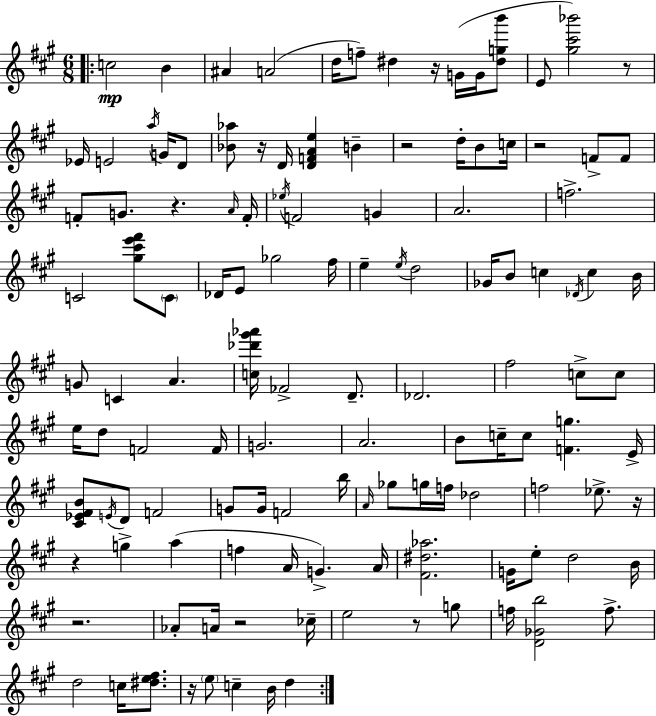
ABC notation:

X:1
T:
M:6/8
L:1/8
K:A
|: !mp!=c4 B2 | ^A2 (=A4 | d/2 !tenuto!=f) ^d2 z/2 (=G/2 =G/2 [^d=gb'] | E [gc'_b']4) z |
_E/2 =E4 {/a/2} =G/2 D | [_B_a] z/2 D/2 [D=F=Ae]2 !tenuto!=B2 | z4 .d/2 B =c/2 | z4 !accent!=F =F |
.=F =G3/2 z3 {A/2} .=F/2 | {/_e/2} =F4 =G2 | A6 | !accent!=f6 |
=C4 [g^c'e'f'] =C | _D/2 E _g4 f/2 | !tenuto!e2 {/e/2} d4 | _G/2 B =c2 {/_D/2} =c2 B/2 |
=G =C2 A3 | [=c_d'g'_a']/2 !accent!_F4 !tenuto!=D3/2 | _D6 | f4 !accent!=c =c |
e/2 d =F4 =F/2 | =G6 | A6 | B !tenuto!=c/2 =c [=F=g]3 !accent!E/2 |
[C_EFB] {/=E/2} D =F4 | =G =G/2 =F4 b/2 | {A/2} _g =g/2 =f/2 _d4 | =f4 !accent!_e3/2 z/2 |
z2 !accent!=g2 (a2 | =f2 A/2 !accent!=G3) A/2 | [F^d_a]6 | =G/2 .e d4 B/2 |
z6 | ._A =A/2 z4 !tenuto!_c/2 | e4 z =g | =f/2 [D_Gb]4 !accent!=f3/2 |
d4 =c/2 [^def]3/2 | z/2 e !tenuto!=c2 B/2 d2 :|